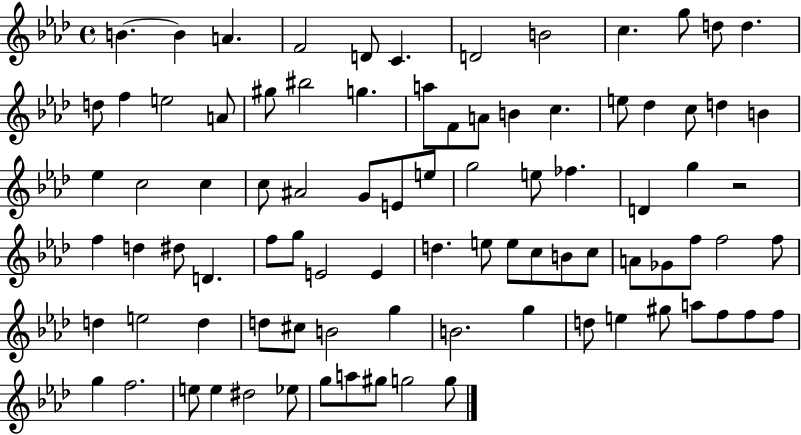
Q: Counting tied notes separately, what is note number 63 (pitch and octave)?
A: E5